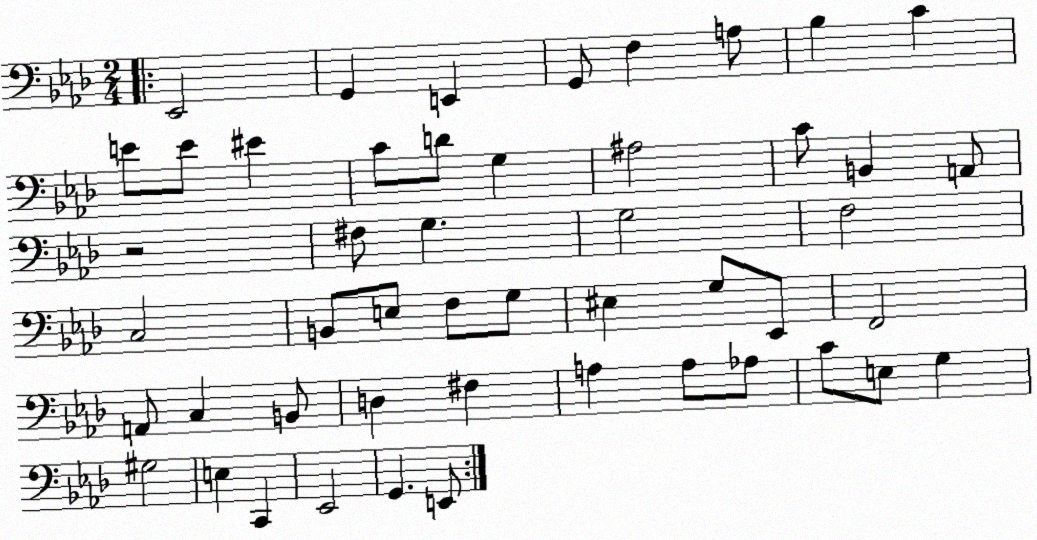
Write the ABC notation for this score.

X:1
T:
M:2/4
L:1/8
K:Ab clef=bass
|: E,,4 | G,,2 =E,,2 | G,, F,2 =A, | B,2 C2 |
=E =E ^E2 | C =D G,2 | ^A,4 | C =B,,2 =A,, |
z4 | ^F, G,3 | G,4 | F,4 |
C,4 | =B,, =E, F, G, | ^E,2 G, _E,, | F,,4 |
=A,, C,2 =B,, | =D,2 ^F,2 | =A,2 =A, _A, | C =E, G,2 |
^G,4 | =E,2 C,,2 | E,,4 | G,,3 =E,, :|